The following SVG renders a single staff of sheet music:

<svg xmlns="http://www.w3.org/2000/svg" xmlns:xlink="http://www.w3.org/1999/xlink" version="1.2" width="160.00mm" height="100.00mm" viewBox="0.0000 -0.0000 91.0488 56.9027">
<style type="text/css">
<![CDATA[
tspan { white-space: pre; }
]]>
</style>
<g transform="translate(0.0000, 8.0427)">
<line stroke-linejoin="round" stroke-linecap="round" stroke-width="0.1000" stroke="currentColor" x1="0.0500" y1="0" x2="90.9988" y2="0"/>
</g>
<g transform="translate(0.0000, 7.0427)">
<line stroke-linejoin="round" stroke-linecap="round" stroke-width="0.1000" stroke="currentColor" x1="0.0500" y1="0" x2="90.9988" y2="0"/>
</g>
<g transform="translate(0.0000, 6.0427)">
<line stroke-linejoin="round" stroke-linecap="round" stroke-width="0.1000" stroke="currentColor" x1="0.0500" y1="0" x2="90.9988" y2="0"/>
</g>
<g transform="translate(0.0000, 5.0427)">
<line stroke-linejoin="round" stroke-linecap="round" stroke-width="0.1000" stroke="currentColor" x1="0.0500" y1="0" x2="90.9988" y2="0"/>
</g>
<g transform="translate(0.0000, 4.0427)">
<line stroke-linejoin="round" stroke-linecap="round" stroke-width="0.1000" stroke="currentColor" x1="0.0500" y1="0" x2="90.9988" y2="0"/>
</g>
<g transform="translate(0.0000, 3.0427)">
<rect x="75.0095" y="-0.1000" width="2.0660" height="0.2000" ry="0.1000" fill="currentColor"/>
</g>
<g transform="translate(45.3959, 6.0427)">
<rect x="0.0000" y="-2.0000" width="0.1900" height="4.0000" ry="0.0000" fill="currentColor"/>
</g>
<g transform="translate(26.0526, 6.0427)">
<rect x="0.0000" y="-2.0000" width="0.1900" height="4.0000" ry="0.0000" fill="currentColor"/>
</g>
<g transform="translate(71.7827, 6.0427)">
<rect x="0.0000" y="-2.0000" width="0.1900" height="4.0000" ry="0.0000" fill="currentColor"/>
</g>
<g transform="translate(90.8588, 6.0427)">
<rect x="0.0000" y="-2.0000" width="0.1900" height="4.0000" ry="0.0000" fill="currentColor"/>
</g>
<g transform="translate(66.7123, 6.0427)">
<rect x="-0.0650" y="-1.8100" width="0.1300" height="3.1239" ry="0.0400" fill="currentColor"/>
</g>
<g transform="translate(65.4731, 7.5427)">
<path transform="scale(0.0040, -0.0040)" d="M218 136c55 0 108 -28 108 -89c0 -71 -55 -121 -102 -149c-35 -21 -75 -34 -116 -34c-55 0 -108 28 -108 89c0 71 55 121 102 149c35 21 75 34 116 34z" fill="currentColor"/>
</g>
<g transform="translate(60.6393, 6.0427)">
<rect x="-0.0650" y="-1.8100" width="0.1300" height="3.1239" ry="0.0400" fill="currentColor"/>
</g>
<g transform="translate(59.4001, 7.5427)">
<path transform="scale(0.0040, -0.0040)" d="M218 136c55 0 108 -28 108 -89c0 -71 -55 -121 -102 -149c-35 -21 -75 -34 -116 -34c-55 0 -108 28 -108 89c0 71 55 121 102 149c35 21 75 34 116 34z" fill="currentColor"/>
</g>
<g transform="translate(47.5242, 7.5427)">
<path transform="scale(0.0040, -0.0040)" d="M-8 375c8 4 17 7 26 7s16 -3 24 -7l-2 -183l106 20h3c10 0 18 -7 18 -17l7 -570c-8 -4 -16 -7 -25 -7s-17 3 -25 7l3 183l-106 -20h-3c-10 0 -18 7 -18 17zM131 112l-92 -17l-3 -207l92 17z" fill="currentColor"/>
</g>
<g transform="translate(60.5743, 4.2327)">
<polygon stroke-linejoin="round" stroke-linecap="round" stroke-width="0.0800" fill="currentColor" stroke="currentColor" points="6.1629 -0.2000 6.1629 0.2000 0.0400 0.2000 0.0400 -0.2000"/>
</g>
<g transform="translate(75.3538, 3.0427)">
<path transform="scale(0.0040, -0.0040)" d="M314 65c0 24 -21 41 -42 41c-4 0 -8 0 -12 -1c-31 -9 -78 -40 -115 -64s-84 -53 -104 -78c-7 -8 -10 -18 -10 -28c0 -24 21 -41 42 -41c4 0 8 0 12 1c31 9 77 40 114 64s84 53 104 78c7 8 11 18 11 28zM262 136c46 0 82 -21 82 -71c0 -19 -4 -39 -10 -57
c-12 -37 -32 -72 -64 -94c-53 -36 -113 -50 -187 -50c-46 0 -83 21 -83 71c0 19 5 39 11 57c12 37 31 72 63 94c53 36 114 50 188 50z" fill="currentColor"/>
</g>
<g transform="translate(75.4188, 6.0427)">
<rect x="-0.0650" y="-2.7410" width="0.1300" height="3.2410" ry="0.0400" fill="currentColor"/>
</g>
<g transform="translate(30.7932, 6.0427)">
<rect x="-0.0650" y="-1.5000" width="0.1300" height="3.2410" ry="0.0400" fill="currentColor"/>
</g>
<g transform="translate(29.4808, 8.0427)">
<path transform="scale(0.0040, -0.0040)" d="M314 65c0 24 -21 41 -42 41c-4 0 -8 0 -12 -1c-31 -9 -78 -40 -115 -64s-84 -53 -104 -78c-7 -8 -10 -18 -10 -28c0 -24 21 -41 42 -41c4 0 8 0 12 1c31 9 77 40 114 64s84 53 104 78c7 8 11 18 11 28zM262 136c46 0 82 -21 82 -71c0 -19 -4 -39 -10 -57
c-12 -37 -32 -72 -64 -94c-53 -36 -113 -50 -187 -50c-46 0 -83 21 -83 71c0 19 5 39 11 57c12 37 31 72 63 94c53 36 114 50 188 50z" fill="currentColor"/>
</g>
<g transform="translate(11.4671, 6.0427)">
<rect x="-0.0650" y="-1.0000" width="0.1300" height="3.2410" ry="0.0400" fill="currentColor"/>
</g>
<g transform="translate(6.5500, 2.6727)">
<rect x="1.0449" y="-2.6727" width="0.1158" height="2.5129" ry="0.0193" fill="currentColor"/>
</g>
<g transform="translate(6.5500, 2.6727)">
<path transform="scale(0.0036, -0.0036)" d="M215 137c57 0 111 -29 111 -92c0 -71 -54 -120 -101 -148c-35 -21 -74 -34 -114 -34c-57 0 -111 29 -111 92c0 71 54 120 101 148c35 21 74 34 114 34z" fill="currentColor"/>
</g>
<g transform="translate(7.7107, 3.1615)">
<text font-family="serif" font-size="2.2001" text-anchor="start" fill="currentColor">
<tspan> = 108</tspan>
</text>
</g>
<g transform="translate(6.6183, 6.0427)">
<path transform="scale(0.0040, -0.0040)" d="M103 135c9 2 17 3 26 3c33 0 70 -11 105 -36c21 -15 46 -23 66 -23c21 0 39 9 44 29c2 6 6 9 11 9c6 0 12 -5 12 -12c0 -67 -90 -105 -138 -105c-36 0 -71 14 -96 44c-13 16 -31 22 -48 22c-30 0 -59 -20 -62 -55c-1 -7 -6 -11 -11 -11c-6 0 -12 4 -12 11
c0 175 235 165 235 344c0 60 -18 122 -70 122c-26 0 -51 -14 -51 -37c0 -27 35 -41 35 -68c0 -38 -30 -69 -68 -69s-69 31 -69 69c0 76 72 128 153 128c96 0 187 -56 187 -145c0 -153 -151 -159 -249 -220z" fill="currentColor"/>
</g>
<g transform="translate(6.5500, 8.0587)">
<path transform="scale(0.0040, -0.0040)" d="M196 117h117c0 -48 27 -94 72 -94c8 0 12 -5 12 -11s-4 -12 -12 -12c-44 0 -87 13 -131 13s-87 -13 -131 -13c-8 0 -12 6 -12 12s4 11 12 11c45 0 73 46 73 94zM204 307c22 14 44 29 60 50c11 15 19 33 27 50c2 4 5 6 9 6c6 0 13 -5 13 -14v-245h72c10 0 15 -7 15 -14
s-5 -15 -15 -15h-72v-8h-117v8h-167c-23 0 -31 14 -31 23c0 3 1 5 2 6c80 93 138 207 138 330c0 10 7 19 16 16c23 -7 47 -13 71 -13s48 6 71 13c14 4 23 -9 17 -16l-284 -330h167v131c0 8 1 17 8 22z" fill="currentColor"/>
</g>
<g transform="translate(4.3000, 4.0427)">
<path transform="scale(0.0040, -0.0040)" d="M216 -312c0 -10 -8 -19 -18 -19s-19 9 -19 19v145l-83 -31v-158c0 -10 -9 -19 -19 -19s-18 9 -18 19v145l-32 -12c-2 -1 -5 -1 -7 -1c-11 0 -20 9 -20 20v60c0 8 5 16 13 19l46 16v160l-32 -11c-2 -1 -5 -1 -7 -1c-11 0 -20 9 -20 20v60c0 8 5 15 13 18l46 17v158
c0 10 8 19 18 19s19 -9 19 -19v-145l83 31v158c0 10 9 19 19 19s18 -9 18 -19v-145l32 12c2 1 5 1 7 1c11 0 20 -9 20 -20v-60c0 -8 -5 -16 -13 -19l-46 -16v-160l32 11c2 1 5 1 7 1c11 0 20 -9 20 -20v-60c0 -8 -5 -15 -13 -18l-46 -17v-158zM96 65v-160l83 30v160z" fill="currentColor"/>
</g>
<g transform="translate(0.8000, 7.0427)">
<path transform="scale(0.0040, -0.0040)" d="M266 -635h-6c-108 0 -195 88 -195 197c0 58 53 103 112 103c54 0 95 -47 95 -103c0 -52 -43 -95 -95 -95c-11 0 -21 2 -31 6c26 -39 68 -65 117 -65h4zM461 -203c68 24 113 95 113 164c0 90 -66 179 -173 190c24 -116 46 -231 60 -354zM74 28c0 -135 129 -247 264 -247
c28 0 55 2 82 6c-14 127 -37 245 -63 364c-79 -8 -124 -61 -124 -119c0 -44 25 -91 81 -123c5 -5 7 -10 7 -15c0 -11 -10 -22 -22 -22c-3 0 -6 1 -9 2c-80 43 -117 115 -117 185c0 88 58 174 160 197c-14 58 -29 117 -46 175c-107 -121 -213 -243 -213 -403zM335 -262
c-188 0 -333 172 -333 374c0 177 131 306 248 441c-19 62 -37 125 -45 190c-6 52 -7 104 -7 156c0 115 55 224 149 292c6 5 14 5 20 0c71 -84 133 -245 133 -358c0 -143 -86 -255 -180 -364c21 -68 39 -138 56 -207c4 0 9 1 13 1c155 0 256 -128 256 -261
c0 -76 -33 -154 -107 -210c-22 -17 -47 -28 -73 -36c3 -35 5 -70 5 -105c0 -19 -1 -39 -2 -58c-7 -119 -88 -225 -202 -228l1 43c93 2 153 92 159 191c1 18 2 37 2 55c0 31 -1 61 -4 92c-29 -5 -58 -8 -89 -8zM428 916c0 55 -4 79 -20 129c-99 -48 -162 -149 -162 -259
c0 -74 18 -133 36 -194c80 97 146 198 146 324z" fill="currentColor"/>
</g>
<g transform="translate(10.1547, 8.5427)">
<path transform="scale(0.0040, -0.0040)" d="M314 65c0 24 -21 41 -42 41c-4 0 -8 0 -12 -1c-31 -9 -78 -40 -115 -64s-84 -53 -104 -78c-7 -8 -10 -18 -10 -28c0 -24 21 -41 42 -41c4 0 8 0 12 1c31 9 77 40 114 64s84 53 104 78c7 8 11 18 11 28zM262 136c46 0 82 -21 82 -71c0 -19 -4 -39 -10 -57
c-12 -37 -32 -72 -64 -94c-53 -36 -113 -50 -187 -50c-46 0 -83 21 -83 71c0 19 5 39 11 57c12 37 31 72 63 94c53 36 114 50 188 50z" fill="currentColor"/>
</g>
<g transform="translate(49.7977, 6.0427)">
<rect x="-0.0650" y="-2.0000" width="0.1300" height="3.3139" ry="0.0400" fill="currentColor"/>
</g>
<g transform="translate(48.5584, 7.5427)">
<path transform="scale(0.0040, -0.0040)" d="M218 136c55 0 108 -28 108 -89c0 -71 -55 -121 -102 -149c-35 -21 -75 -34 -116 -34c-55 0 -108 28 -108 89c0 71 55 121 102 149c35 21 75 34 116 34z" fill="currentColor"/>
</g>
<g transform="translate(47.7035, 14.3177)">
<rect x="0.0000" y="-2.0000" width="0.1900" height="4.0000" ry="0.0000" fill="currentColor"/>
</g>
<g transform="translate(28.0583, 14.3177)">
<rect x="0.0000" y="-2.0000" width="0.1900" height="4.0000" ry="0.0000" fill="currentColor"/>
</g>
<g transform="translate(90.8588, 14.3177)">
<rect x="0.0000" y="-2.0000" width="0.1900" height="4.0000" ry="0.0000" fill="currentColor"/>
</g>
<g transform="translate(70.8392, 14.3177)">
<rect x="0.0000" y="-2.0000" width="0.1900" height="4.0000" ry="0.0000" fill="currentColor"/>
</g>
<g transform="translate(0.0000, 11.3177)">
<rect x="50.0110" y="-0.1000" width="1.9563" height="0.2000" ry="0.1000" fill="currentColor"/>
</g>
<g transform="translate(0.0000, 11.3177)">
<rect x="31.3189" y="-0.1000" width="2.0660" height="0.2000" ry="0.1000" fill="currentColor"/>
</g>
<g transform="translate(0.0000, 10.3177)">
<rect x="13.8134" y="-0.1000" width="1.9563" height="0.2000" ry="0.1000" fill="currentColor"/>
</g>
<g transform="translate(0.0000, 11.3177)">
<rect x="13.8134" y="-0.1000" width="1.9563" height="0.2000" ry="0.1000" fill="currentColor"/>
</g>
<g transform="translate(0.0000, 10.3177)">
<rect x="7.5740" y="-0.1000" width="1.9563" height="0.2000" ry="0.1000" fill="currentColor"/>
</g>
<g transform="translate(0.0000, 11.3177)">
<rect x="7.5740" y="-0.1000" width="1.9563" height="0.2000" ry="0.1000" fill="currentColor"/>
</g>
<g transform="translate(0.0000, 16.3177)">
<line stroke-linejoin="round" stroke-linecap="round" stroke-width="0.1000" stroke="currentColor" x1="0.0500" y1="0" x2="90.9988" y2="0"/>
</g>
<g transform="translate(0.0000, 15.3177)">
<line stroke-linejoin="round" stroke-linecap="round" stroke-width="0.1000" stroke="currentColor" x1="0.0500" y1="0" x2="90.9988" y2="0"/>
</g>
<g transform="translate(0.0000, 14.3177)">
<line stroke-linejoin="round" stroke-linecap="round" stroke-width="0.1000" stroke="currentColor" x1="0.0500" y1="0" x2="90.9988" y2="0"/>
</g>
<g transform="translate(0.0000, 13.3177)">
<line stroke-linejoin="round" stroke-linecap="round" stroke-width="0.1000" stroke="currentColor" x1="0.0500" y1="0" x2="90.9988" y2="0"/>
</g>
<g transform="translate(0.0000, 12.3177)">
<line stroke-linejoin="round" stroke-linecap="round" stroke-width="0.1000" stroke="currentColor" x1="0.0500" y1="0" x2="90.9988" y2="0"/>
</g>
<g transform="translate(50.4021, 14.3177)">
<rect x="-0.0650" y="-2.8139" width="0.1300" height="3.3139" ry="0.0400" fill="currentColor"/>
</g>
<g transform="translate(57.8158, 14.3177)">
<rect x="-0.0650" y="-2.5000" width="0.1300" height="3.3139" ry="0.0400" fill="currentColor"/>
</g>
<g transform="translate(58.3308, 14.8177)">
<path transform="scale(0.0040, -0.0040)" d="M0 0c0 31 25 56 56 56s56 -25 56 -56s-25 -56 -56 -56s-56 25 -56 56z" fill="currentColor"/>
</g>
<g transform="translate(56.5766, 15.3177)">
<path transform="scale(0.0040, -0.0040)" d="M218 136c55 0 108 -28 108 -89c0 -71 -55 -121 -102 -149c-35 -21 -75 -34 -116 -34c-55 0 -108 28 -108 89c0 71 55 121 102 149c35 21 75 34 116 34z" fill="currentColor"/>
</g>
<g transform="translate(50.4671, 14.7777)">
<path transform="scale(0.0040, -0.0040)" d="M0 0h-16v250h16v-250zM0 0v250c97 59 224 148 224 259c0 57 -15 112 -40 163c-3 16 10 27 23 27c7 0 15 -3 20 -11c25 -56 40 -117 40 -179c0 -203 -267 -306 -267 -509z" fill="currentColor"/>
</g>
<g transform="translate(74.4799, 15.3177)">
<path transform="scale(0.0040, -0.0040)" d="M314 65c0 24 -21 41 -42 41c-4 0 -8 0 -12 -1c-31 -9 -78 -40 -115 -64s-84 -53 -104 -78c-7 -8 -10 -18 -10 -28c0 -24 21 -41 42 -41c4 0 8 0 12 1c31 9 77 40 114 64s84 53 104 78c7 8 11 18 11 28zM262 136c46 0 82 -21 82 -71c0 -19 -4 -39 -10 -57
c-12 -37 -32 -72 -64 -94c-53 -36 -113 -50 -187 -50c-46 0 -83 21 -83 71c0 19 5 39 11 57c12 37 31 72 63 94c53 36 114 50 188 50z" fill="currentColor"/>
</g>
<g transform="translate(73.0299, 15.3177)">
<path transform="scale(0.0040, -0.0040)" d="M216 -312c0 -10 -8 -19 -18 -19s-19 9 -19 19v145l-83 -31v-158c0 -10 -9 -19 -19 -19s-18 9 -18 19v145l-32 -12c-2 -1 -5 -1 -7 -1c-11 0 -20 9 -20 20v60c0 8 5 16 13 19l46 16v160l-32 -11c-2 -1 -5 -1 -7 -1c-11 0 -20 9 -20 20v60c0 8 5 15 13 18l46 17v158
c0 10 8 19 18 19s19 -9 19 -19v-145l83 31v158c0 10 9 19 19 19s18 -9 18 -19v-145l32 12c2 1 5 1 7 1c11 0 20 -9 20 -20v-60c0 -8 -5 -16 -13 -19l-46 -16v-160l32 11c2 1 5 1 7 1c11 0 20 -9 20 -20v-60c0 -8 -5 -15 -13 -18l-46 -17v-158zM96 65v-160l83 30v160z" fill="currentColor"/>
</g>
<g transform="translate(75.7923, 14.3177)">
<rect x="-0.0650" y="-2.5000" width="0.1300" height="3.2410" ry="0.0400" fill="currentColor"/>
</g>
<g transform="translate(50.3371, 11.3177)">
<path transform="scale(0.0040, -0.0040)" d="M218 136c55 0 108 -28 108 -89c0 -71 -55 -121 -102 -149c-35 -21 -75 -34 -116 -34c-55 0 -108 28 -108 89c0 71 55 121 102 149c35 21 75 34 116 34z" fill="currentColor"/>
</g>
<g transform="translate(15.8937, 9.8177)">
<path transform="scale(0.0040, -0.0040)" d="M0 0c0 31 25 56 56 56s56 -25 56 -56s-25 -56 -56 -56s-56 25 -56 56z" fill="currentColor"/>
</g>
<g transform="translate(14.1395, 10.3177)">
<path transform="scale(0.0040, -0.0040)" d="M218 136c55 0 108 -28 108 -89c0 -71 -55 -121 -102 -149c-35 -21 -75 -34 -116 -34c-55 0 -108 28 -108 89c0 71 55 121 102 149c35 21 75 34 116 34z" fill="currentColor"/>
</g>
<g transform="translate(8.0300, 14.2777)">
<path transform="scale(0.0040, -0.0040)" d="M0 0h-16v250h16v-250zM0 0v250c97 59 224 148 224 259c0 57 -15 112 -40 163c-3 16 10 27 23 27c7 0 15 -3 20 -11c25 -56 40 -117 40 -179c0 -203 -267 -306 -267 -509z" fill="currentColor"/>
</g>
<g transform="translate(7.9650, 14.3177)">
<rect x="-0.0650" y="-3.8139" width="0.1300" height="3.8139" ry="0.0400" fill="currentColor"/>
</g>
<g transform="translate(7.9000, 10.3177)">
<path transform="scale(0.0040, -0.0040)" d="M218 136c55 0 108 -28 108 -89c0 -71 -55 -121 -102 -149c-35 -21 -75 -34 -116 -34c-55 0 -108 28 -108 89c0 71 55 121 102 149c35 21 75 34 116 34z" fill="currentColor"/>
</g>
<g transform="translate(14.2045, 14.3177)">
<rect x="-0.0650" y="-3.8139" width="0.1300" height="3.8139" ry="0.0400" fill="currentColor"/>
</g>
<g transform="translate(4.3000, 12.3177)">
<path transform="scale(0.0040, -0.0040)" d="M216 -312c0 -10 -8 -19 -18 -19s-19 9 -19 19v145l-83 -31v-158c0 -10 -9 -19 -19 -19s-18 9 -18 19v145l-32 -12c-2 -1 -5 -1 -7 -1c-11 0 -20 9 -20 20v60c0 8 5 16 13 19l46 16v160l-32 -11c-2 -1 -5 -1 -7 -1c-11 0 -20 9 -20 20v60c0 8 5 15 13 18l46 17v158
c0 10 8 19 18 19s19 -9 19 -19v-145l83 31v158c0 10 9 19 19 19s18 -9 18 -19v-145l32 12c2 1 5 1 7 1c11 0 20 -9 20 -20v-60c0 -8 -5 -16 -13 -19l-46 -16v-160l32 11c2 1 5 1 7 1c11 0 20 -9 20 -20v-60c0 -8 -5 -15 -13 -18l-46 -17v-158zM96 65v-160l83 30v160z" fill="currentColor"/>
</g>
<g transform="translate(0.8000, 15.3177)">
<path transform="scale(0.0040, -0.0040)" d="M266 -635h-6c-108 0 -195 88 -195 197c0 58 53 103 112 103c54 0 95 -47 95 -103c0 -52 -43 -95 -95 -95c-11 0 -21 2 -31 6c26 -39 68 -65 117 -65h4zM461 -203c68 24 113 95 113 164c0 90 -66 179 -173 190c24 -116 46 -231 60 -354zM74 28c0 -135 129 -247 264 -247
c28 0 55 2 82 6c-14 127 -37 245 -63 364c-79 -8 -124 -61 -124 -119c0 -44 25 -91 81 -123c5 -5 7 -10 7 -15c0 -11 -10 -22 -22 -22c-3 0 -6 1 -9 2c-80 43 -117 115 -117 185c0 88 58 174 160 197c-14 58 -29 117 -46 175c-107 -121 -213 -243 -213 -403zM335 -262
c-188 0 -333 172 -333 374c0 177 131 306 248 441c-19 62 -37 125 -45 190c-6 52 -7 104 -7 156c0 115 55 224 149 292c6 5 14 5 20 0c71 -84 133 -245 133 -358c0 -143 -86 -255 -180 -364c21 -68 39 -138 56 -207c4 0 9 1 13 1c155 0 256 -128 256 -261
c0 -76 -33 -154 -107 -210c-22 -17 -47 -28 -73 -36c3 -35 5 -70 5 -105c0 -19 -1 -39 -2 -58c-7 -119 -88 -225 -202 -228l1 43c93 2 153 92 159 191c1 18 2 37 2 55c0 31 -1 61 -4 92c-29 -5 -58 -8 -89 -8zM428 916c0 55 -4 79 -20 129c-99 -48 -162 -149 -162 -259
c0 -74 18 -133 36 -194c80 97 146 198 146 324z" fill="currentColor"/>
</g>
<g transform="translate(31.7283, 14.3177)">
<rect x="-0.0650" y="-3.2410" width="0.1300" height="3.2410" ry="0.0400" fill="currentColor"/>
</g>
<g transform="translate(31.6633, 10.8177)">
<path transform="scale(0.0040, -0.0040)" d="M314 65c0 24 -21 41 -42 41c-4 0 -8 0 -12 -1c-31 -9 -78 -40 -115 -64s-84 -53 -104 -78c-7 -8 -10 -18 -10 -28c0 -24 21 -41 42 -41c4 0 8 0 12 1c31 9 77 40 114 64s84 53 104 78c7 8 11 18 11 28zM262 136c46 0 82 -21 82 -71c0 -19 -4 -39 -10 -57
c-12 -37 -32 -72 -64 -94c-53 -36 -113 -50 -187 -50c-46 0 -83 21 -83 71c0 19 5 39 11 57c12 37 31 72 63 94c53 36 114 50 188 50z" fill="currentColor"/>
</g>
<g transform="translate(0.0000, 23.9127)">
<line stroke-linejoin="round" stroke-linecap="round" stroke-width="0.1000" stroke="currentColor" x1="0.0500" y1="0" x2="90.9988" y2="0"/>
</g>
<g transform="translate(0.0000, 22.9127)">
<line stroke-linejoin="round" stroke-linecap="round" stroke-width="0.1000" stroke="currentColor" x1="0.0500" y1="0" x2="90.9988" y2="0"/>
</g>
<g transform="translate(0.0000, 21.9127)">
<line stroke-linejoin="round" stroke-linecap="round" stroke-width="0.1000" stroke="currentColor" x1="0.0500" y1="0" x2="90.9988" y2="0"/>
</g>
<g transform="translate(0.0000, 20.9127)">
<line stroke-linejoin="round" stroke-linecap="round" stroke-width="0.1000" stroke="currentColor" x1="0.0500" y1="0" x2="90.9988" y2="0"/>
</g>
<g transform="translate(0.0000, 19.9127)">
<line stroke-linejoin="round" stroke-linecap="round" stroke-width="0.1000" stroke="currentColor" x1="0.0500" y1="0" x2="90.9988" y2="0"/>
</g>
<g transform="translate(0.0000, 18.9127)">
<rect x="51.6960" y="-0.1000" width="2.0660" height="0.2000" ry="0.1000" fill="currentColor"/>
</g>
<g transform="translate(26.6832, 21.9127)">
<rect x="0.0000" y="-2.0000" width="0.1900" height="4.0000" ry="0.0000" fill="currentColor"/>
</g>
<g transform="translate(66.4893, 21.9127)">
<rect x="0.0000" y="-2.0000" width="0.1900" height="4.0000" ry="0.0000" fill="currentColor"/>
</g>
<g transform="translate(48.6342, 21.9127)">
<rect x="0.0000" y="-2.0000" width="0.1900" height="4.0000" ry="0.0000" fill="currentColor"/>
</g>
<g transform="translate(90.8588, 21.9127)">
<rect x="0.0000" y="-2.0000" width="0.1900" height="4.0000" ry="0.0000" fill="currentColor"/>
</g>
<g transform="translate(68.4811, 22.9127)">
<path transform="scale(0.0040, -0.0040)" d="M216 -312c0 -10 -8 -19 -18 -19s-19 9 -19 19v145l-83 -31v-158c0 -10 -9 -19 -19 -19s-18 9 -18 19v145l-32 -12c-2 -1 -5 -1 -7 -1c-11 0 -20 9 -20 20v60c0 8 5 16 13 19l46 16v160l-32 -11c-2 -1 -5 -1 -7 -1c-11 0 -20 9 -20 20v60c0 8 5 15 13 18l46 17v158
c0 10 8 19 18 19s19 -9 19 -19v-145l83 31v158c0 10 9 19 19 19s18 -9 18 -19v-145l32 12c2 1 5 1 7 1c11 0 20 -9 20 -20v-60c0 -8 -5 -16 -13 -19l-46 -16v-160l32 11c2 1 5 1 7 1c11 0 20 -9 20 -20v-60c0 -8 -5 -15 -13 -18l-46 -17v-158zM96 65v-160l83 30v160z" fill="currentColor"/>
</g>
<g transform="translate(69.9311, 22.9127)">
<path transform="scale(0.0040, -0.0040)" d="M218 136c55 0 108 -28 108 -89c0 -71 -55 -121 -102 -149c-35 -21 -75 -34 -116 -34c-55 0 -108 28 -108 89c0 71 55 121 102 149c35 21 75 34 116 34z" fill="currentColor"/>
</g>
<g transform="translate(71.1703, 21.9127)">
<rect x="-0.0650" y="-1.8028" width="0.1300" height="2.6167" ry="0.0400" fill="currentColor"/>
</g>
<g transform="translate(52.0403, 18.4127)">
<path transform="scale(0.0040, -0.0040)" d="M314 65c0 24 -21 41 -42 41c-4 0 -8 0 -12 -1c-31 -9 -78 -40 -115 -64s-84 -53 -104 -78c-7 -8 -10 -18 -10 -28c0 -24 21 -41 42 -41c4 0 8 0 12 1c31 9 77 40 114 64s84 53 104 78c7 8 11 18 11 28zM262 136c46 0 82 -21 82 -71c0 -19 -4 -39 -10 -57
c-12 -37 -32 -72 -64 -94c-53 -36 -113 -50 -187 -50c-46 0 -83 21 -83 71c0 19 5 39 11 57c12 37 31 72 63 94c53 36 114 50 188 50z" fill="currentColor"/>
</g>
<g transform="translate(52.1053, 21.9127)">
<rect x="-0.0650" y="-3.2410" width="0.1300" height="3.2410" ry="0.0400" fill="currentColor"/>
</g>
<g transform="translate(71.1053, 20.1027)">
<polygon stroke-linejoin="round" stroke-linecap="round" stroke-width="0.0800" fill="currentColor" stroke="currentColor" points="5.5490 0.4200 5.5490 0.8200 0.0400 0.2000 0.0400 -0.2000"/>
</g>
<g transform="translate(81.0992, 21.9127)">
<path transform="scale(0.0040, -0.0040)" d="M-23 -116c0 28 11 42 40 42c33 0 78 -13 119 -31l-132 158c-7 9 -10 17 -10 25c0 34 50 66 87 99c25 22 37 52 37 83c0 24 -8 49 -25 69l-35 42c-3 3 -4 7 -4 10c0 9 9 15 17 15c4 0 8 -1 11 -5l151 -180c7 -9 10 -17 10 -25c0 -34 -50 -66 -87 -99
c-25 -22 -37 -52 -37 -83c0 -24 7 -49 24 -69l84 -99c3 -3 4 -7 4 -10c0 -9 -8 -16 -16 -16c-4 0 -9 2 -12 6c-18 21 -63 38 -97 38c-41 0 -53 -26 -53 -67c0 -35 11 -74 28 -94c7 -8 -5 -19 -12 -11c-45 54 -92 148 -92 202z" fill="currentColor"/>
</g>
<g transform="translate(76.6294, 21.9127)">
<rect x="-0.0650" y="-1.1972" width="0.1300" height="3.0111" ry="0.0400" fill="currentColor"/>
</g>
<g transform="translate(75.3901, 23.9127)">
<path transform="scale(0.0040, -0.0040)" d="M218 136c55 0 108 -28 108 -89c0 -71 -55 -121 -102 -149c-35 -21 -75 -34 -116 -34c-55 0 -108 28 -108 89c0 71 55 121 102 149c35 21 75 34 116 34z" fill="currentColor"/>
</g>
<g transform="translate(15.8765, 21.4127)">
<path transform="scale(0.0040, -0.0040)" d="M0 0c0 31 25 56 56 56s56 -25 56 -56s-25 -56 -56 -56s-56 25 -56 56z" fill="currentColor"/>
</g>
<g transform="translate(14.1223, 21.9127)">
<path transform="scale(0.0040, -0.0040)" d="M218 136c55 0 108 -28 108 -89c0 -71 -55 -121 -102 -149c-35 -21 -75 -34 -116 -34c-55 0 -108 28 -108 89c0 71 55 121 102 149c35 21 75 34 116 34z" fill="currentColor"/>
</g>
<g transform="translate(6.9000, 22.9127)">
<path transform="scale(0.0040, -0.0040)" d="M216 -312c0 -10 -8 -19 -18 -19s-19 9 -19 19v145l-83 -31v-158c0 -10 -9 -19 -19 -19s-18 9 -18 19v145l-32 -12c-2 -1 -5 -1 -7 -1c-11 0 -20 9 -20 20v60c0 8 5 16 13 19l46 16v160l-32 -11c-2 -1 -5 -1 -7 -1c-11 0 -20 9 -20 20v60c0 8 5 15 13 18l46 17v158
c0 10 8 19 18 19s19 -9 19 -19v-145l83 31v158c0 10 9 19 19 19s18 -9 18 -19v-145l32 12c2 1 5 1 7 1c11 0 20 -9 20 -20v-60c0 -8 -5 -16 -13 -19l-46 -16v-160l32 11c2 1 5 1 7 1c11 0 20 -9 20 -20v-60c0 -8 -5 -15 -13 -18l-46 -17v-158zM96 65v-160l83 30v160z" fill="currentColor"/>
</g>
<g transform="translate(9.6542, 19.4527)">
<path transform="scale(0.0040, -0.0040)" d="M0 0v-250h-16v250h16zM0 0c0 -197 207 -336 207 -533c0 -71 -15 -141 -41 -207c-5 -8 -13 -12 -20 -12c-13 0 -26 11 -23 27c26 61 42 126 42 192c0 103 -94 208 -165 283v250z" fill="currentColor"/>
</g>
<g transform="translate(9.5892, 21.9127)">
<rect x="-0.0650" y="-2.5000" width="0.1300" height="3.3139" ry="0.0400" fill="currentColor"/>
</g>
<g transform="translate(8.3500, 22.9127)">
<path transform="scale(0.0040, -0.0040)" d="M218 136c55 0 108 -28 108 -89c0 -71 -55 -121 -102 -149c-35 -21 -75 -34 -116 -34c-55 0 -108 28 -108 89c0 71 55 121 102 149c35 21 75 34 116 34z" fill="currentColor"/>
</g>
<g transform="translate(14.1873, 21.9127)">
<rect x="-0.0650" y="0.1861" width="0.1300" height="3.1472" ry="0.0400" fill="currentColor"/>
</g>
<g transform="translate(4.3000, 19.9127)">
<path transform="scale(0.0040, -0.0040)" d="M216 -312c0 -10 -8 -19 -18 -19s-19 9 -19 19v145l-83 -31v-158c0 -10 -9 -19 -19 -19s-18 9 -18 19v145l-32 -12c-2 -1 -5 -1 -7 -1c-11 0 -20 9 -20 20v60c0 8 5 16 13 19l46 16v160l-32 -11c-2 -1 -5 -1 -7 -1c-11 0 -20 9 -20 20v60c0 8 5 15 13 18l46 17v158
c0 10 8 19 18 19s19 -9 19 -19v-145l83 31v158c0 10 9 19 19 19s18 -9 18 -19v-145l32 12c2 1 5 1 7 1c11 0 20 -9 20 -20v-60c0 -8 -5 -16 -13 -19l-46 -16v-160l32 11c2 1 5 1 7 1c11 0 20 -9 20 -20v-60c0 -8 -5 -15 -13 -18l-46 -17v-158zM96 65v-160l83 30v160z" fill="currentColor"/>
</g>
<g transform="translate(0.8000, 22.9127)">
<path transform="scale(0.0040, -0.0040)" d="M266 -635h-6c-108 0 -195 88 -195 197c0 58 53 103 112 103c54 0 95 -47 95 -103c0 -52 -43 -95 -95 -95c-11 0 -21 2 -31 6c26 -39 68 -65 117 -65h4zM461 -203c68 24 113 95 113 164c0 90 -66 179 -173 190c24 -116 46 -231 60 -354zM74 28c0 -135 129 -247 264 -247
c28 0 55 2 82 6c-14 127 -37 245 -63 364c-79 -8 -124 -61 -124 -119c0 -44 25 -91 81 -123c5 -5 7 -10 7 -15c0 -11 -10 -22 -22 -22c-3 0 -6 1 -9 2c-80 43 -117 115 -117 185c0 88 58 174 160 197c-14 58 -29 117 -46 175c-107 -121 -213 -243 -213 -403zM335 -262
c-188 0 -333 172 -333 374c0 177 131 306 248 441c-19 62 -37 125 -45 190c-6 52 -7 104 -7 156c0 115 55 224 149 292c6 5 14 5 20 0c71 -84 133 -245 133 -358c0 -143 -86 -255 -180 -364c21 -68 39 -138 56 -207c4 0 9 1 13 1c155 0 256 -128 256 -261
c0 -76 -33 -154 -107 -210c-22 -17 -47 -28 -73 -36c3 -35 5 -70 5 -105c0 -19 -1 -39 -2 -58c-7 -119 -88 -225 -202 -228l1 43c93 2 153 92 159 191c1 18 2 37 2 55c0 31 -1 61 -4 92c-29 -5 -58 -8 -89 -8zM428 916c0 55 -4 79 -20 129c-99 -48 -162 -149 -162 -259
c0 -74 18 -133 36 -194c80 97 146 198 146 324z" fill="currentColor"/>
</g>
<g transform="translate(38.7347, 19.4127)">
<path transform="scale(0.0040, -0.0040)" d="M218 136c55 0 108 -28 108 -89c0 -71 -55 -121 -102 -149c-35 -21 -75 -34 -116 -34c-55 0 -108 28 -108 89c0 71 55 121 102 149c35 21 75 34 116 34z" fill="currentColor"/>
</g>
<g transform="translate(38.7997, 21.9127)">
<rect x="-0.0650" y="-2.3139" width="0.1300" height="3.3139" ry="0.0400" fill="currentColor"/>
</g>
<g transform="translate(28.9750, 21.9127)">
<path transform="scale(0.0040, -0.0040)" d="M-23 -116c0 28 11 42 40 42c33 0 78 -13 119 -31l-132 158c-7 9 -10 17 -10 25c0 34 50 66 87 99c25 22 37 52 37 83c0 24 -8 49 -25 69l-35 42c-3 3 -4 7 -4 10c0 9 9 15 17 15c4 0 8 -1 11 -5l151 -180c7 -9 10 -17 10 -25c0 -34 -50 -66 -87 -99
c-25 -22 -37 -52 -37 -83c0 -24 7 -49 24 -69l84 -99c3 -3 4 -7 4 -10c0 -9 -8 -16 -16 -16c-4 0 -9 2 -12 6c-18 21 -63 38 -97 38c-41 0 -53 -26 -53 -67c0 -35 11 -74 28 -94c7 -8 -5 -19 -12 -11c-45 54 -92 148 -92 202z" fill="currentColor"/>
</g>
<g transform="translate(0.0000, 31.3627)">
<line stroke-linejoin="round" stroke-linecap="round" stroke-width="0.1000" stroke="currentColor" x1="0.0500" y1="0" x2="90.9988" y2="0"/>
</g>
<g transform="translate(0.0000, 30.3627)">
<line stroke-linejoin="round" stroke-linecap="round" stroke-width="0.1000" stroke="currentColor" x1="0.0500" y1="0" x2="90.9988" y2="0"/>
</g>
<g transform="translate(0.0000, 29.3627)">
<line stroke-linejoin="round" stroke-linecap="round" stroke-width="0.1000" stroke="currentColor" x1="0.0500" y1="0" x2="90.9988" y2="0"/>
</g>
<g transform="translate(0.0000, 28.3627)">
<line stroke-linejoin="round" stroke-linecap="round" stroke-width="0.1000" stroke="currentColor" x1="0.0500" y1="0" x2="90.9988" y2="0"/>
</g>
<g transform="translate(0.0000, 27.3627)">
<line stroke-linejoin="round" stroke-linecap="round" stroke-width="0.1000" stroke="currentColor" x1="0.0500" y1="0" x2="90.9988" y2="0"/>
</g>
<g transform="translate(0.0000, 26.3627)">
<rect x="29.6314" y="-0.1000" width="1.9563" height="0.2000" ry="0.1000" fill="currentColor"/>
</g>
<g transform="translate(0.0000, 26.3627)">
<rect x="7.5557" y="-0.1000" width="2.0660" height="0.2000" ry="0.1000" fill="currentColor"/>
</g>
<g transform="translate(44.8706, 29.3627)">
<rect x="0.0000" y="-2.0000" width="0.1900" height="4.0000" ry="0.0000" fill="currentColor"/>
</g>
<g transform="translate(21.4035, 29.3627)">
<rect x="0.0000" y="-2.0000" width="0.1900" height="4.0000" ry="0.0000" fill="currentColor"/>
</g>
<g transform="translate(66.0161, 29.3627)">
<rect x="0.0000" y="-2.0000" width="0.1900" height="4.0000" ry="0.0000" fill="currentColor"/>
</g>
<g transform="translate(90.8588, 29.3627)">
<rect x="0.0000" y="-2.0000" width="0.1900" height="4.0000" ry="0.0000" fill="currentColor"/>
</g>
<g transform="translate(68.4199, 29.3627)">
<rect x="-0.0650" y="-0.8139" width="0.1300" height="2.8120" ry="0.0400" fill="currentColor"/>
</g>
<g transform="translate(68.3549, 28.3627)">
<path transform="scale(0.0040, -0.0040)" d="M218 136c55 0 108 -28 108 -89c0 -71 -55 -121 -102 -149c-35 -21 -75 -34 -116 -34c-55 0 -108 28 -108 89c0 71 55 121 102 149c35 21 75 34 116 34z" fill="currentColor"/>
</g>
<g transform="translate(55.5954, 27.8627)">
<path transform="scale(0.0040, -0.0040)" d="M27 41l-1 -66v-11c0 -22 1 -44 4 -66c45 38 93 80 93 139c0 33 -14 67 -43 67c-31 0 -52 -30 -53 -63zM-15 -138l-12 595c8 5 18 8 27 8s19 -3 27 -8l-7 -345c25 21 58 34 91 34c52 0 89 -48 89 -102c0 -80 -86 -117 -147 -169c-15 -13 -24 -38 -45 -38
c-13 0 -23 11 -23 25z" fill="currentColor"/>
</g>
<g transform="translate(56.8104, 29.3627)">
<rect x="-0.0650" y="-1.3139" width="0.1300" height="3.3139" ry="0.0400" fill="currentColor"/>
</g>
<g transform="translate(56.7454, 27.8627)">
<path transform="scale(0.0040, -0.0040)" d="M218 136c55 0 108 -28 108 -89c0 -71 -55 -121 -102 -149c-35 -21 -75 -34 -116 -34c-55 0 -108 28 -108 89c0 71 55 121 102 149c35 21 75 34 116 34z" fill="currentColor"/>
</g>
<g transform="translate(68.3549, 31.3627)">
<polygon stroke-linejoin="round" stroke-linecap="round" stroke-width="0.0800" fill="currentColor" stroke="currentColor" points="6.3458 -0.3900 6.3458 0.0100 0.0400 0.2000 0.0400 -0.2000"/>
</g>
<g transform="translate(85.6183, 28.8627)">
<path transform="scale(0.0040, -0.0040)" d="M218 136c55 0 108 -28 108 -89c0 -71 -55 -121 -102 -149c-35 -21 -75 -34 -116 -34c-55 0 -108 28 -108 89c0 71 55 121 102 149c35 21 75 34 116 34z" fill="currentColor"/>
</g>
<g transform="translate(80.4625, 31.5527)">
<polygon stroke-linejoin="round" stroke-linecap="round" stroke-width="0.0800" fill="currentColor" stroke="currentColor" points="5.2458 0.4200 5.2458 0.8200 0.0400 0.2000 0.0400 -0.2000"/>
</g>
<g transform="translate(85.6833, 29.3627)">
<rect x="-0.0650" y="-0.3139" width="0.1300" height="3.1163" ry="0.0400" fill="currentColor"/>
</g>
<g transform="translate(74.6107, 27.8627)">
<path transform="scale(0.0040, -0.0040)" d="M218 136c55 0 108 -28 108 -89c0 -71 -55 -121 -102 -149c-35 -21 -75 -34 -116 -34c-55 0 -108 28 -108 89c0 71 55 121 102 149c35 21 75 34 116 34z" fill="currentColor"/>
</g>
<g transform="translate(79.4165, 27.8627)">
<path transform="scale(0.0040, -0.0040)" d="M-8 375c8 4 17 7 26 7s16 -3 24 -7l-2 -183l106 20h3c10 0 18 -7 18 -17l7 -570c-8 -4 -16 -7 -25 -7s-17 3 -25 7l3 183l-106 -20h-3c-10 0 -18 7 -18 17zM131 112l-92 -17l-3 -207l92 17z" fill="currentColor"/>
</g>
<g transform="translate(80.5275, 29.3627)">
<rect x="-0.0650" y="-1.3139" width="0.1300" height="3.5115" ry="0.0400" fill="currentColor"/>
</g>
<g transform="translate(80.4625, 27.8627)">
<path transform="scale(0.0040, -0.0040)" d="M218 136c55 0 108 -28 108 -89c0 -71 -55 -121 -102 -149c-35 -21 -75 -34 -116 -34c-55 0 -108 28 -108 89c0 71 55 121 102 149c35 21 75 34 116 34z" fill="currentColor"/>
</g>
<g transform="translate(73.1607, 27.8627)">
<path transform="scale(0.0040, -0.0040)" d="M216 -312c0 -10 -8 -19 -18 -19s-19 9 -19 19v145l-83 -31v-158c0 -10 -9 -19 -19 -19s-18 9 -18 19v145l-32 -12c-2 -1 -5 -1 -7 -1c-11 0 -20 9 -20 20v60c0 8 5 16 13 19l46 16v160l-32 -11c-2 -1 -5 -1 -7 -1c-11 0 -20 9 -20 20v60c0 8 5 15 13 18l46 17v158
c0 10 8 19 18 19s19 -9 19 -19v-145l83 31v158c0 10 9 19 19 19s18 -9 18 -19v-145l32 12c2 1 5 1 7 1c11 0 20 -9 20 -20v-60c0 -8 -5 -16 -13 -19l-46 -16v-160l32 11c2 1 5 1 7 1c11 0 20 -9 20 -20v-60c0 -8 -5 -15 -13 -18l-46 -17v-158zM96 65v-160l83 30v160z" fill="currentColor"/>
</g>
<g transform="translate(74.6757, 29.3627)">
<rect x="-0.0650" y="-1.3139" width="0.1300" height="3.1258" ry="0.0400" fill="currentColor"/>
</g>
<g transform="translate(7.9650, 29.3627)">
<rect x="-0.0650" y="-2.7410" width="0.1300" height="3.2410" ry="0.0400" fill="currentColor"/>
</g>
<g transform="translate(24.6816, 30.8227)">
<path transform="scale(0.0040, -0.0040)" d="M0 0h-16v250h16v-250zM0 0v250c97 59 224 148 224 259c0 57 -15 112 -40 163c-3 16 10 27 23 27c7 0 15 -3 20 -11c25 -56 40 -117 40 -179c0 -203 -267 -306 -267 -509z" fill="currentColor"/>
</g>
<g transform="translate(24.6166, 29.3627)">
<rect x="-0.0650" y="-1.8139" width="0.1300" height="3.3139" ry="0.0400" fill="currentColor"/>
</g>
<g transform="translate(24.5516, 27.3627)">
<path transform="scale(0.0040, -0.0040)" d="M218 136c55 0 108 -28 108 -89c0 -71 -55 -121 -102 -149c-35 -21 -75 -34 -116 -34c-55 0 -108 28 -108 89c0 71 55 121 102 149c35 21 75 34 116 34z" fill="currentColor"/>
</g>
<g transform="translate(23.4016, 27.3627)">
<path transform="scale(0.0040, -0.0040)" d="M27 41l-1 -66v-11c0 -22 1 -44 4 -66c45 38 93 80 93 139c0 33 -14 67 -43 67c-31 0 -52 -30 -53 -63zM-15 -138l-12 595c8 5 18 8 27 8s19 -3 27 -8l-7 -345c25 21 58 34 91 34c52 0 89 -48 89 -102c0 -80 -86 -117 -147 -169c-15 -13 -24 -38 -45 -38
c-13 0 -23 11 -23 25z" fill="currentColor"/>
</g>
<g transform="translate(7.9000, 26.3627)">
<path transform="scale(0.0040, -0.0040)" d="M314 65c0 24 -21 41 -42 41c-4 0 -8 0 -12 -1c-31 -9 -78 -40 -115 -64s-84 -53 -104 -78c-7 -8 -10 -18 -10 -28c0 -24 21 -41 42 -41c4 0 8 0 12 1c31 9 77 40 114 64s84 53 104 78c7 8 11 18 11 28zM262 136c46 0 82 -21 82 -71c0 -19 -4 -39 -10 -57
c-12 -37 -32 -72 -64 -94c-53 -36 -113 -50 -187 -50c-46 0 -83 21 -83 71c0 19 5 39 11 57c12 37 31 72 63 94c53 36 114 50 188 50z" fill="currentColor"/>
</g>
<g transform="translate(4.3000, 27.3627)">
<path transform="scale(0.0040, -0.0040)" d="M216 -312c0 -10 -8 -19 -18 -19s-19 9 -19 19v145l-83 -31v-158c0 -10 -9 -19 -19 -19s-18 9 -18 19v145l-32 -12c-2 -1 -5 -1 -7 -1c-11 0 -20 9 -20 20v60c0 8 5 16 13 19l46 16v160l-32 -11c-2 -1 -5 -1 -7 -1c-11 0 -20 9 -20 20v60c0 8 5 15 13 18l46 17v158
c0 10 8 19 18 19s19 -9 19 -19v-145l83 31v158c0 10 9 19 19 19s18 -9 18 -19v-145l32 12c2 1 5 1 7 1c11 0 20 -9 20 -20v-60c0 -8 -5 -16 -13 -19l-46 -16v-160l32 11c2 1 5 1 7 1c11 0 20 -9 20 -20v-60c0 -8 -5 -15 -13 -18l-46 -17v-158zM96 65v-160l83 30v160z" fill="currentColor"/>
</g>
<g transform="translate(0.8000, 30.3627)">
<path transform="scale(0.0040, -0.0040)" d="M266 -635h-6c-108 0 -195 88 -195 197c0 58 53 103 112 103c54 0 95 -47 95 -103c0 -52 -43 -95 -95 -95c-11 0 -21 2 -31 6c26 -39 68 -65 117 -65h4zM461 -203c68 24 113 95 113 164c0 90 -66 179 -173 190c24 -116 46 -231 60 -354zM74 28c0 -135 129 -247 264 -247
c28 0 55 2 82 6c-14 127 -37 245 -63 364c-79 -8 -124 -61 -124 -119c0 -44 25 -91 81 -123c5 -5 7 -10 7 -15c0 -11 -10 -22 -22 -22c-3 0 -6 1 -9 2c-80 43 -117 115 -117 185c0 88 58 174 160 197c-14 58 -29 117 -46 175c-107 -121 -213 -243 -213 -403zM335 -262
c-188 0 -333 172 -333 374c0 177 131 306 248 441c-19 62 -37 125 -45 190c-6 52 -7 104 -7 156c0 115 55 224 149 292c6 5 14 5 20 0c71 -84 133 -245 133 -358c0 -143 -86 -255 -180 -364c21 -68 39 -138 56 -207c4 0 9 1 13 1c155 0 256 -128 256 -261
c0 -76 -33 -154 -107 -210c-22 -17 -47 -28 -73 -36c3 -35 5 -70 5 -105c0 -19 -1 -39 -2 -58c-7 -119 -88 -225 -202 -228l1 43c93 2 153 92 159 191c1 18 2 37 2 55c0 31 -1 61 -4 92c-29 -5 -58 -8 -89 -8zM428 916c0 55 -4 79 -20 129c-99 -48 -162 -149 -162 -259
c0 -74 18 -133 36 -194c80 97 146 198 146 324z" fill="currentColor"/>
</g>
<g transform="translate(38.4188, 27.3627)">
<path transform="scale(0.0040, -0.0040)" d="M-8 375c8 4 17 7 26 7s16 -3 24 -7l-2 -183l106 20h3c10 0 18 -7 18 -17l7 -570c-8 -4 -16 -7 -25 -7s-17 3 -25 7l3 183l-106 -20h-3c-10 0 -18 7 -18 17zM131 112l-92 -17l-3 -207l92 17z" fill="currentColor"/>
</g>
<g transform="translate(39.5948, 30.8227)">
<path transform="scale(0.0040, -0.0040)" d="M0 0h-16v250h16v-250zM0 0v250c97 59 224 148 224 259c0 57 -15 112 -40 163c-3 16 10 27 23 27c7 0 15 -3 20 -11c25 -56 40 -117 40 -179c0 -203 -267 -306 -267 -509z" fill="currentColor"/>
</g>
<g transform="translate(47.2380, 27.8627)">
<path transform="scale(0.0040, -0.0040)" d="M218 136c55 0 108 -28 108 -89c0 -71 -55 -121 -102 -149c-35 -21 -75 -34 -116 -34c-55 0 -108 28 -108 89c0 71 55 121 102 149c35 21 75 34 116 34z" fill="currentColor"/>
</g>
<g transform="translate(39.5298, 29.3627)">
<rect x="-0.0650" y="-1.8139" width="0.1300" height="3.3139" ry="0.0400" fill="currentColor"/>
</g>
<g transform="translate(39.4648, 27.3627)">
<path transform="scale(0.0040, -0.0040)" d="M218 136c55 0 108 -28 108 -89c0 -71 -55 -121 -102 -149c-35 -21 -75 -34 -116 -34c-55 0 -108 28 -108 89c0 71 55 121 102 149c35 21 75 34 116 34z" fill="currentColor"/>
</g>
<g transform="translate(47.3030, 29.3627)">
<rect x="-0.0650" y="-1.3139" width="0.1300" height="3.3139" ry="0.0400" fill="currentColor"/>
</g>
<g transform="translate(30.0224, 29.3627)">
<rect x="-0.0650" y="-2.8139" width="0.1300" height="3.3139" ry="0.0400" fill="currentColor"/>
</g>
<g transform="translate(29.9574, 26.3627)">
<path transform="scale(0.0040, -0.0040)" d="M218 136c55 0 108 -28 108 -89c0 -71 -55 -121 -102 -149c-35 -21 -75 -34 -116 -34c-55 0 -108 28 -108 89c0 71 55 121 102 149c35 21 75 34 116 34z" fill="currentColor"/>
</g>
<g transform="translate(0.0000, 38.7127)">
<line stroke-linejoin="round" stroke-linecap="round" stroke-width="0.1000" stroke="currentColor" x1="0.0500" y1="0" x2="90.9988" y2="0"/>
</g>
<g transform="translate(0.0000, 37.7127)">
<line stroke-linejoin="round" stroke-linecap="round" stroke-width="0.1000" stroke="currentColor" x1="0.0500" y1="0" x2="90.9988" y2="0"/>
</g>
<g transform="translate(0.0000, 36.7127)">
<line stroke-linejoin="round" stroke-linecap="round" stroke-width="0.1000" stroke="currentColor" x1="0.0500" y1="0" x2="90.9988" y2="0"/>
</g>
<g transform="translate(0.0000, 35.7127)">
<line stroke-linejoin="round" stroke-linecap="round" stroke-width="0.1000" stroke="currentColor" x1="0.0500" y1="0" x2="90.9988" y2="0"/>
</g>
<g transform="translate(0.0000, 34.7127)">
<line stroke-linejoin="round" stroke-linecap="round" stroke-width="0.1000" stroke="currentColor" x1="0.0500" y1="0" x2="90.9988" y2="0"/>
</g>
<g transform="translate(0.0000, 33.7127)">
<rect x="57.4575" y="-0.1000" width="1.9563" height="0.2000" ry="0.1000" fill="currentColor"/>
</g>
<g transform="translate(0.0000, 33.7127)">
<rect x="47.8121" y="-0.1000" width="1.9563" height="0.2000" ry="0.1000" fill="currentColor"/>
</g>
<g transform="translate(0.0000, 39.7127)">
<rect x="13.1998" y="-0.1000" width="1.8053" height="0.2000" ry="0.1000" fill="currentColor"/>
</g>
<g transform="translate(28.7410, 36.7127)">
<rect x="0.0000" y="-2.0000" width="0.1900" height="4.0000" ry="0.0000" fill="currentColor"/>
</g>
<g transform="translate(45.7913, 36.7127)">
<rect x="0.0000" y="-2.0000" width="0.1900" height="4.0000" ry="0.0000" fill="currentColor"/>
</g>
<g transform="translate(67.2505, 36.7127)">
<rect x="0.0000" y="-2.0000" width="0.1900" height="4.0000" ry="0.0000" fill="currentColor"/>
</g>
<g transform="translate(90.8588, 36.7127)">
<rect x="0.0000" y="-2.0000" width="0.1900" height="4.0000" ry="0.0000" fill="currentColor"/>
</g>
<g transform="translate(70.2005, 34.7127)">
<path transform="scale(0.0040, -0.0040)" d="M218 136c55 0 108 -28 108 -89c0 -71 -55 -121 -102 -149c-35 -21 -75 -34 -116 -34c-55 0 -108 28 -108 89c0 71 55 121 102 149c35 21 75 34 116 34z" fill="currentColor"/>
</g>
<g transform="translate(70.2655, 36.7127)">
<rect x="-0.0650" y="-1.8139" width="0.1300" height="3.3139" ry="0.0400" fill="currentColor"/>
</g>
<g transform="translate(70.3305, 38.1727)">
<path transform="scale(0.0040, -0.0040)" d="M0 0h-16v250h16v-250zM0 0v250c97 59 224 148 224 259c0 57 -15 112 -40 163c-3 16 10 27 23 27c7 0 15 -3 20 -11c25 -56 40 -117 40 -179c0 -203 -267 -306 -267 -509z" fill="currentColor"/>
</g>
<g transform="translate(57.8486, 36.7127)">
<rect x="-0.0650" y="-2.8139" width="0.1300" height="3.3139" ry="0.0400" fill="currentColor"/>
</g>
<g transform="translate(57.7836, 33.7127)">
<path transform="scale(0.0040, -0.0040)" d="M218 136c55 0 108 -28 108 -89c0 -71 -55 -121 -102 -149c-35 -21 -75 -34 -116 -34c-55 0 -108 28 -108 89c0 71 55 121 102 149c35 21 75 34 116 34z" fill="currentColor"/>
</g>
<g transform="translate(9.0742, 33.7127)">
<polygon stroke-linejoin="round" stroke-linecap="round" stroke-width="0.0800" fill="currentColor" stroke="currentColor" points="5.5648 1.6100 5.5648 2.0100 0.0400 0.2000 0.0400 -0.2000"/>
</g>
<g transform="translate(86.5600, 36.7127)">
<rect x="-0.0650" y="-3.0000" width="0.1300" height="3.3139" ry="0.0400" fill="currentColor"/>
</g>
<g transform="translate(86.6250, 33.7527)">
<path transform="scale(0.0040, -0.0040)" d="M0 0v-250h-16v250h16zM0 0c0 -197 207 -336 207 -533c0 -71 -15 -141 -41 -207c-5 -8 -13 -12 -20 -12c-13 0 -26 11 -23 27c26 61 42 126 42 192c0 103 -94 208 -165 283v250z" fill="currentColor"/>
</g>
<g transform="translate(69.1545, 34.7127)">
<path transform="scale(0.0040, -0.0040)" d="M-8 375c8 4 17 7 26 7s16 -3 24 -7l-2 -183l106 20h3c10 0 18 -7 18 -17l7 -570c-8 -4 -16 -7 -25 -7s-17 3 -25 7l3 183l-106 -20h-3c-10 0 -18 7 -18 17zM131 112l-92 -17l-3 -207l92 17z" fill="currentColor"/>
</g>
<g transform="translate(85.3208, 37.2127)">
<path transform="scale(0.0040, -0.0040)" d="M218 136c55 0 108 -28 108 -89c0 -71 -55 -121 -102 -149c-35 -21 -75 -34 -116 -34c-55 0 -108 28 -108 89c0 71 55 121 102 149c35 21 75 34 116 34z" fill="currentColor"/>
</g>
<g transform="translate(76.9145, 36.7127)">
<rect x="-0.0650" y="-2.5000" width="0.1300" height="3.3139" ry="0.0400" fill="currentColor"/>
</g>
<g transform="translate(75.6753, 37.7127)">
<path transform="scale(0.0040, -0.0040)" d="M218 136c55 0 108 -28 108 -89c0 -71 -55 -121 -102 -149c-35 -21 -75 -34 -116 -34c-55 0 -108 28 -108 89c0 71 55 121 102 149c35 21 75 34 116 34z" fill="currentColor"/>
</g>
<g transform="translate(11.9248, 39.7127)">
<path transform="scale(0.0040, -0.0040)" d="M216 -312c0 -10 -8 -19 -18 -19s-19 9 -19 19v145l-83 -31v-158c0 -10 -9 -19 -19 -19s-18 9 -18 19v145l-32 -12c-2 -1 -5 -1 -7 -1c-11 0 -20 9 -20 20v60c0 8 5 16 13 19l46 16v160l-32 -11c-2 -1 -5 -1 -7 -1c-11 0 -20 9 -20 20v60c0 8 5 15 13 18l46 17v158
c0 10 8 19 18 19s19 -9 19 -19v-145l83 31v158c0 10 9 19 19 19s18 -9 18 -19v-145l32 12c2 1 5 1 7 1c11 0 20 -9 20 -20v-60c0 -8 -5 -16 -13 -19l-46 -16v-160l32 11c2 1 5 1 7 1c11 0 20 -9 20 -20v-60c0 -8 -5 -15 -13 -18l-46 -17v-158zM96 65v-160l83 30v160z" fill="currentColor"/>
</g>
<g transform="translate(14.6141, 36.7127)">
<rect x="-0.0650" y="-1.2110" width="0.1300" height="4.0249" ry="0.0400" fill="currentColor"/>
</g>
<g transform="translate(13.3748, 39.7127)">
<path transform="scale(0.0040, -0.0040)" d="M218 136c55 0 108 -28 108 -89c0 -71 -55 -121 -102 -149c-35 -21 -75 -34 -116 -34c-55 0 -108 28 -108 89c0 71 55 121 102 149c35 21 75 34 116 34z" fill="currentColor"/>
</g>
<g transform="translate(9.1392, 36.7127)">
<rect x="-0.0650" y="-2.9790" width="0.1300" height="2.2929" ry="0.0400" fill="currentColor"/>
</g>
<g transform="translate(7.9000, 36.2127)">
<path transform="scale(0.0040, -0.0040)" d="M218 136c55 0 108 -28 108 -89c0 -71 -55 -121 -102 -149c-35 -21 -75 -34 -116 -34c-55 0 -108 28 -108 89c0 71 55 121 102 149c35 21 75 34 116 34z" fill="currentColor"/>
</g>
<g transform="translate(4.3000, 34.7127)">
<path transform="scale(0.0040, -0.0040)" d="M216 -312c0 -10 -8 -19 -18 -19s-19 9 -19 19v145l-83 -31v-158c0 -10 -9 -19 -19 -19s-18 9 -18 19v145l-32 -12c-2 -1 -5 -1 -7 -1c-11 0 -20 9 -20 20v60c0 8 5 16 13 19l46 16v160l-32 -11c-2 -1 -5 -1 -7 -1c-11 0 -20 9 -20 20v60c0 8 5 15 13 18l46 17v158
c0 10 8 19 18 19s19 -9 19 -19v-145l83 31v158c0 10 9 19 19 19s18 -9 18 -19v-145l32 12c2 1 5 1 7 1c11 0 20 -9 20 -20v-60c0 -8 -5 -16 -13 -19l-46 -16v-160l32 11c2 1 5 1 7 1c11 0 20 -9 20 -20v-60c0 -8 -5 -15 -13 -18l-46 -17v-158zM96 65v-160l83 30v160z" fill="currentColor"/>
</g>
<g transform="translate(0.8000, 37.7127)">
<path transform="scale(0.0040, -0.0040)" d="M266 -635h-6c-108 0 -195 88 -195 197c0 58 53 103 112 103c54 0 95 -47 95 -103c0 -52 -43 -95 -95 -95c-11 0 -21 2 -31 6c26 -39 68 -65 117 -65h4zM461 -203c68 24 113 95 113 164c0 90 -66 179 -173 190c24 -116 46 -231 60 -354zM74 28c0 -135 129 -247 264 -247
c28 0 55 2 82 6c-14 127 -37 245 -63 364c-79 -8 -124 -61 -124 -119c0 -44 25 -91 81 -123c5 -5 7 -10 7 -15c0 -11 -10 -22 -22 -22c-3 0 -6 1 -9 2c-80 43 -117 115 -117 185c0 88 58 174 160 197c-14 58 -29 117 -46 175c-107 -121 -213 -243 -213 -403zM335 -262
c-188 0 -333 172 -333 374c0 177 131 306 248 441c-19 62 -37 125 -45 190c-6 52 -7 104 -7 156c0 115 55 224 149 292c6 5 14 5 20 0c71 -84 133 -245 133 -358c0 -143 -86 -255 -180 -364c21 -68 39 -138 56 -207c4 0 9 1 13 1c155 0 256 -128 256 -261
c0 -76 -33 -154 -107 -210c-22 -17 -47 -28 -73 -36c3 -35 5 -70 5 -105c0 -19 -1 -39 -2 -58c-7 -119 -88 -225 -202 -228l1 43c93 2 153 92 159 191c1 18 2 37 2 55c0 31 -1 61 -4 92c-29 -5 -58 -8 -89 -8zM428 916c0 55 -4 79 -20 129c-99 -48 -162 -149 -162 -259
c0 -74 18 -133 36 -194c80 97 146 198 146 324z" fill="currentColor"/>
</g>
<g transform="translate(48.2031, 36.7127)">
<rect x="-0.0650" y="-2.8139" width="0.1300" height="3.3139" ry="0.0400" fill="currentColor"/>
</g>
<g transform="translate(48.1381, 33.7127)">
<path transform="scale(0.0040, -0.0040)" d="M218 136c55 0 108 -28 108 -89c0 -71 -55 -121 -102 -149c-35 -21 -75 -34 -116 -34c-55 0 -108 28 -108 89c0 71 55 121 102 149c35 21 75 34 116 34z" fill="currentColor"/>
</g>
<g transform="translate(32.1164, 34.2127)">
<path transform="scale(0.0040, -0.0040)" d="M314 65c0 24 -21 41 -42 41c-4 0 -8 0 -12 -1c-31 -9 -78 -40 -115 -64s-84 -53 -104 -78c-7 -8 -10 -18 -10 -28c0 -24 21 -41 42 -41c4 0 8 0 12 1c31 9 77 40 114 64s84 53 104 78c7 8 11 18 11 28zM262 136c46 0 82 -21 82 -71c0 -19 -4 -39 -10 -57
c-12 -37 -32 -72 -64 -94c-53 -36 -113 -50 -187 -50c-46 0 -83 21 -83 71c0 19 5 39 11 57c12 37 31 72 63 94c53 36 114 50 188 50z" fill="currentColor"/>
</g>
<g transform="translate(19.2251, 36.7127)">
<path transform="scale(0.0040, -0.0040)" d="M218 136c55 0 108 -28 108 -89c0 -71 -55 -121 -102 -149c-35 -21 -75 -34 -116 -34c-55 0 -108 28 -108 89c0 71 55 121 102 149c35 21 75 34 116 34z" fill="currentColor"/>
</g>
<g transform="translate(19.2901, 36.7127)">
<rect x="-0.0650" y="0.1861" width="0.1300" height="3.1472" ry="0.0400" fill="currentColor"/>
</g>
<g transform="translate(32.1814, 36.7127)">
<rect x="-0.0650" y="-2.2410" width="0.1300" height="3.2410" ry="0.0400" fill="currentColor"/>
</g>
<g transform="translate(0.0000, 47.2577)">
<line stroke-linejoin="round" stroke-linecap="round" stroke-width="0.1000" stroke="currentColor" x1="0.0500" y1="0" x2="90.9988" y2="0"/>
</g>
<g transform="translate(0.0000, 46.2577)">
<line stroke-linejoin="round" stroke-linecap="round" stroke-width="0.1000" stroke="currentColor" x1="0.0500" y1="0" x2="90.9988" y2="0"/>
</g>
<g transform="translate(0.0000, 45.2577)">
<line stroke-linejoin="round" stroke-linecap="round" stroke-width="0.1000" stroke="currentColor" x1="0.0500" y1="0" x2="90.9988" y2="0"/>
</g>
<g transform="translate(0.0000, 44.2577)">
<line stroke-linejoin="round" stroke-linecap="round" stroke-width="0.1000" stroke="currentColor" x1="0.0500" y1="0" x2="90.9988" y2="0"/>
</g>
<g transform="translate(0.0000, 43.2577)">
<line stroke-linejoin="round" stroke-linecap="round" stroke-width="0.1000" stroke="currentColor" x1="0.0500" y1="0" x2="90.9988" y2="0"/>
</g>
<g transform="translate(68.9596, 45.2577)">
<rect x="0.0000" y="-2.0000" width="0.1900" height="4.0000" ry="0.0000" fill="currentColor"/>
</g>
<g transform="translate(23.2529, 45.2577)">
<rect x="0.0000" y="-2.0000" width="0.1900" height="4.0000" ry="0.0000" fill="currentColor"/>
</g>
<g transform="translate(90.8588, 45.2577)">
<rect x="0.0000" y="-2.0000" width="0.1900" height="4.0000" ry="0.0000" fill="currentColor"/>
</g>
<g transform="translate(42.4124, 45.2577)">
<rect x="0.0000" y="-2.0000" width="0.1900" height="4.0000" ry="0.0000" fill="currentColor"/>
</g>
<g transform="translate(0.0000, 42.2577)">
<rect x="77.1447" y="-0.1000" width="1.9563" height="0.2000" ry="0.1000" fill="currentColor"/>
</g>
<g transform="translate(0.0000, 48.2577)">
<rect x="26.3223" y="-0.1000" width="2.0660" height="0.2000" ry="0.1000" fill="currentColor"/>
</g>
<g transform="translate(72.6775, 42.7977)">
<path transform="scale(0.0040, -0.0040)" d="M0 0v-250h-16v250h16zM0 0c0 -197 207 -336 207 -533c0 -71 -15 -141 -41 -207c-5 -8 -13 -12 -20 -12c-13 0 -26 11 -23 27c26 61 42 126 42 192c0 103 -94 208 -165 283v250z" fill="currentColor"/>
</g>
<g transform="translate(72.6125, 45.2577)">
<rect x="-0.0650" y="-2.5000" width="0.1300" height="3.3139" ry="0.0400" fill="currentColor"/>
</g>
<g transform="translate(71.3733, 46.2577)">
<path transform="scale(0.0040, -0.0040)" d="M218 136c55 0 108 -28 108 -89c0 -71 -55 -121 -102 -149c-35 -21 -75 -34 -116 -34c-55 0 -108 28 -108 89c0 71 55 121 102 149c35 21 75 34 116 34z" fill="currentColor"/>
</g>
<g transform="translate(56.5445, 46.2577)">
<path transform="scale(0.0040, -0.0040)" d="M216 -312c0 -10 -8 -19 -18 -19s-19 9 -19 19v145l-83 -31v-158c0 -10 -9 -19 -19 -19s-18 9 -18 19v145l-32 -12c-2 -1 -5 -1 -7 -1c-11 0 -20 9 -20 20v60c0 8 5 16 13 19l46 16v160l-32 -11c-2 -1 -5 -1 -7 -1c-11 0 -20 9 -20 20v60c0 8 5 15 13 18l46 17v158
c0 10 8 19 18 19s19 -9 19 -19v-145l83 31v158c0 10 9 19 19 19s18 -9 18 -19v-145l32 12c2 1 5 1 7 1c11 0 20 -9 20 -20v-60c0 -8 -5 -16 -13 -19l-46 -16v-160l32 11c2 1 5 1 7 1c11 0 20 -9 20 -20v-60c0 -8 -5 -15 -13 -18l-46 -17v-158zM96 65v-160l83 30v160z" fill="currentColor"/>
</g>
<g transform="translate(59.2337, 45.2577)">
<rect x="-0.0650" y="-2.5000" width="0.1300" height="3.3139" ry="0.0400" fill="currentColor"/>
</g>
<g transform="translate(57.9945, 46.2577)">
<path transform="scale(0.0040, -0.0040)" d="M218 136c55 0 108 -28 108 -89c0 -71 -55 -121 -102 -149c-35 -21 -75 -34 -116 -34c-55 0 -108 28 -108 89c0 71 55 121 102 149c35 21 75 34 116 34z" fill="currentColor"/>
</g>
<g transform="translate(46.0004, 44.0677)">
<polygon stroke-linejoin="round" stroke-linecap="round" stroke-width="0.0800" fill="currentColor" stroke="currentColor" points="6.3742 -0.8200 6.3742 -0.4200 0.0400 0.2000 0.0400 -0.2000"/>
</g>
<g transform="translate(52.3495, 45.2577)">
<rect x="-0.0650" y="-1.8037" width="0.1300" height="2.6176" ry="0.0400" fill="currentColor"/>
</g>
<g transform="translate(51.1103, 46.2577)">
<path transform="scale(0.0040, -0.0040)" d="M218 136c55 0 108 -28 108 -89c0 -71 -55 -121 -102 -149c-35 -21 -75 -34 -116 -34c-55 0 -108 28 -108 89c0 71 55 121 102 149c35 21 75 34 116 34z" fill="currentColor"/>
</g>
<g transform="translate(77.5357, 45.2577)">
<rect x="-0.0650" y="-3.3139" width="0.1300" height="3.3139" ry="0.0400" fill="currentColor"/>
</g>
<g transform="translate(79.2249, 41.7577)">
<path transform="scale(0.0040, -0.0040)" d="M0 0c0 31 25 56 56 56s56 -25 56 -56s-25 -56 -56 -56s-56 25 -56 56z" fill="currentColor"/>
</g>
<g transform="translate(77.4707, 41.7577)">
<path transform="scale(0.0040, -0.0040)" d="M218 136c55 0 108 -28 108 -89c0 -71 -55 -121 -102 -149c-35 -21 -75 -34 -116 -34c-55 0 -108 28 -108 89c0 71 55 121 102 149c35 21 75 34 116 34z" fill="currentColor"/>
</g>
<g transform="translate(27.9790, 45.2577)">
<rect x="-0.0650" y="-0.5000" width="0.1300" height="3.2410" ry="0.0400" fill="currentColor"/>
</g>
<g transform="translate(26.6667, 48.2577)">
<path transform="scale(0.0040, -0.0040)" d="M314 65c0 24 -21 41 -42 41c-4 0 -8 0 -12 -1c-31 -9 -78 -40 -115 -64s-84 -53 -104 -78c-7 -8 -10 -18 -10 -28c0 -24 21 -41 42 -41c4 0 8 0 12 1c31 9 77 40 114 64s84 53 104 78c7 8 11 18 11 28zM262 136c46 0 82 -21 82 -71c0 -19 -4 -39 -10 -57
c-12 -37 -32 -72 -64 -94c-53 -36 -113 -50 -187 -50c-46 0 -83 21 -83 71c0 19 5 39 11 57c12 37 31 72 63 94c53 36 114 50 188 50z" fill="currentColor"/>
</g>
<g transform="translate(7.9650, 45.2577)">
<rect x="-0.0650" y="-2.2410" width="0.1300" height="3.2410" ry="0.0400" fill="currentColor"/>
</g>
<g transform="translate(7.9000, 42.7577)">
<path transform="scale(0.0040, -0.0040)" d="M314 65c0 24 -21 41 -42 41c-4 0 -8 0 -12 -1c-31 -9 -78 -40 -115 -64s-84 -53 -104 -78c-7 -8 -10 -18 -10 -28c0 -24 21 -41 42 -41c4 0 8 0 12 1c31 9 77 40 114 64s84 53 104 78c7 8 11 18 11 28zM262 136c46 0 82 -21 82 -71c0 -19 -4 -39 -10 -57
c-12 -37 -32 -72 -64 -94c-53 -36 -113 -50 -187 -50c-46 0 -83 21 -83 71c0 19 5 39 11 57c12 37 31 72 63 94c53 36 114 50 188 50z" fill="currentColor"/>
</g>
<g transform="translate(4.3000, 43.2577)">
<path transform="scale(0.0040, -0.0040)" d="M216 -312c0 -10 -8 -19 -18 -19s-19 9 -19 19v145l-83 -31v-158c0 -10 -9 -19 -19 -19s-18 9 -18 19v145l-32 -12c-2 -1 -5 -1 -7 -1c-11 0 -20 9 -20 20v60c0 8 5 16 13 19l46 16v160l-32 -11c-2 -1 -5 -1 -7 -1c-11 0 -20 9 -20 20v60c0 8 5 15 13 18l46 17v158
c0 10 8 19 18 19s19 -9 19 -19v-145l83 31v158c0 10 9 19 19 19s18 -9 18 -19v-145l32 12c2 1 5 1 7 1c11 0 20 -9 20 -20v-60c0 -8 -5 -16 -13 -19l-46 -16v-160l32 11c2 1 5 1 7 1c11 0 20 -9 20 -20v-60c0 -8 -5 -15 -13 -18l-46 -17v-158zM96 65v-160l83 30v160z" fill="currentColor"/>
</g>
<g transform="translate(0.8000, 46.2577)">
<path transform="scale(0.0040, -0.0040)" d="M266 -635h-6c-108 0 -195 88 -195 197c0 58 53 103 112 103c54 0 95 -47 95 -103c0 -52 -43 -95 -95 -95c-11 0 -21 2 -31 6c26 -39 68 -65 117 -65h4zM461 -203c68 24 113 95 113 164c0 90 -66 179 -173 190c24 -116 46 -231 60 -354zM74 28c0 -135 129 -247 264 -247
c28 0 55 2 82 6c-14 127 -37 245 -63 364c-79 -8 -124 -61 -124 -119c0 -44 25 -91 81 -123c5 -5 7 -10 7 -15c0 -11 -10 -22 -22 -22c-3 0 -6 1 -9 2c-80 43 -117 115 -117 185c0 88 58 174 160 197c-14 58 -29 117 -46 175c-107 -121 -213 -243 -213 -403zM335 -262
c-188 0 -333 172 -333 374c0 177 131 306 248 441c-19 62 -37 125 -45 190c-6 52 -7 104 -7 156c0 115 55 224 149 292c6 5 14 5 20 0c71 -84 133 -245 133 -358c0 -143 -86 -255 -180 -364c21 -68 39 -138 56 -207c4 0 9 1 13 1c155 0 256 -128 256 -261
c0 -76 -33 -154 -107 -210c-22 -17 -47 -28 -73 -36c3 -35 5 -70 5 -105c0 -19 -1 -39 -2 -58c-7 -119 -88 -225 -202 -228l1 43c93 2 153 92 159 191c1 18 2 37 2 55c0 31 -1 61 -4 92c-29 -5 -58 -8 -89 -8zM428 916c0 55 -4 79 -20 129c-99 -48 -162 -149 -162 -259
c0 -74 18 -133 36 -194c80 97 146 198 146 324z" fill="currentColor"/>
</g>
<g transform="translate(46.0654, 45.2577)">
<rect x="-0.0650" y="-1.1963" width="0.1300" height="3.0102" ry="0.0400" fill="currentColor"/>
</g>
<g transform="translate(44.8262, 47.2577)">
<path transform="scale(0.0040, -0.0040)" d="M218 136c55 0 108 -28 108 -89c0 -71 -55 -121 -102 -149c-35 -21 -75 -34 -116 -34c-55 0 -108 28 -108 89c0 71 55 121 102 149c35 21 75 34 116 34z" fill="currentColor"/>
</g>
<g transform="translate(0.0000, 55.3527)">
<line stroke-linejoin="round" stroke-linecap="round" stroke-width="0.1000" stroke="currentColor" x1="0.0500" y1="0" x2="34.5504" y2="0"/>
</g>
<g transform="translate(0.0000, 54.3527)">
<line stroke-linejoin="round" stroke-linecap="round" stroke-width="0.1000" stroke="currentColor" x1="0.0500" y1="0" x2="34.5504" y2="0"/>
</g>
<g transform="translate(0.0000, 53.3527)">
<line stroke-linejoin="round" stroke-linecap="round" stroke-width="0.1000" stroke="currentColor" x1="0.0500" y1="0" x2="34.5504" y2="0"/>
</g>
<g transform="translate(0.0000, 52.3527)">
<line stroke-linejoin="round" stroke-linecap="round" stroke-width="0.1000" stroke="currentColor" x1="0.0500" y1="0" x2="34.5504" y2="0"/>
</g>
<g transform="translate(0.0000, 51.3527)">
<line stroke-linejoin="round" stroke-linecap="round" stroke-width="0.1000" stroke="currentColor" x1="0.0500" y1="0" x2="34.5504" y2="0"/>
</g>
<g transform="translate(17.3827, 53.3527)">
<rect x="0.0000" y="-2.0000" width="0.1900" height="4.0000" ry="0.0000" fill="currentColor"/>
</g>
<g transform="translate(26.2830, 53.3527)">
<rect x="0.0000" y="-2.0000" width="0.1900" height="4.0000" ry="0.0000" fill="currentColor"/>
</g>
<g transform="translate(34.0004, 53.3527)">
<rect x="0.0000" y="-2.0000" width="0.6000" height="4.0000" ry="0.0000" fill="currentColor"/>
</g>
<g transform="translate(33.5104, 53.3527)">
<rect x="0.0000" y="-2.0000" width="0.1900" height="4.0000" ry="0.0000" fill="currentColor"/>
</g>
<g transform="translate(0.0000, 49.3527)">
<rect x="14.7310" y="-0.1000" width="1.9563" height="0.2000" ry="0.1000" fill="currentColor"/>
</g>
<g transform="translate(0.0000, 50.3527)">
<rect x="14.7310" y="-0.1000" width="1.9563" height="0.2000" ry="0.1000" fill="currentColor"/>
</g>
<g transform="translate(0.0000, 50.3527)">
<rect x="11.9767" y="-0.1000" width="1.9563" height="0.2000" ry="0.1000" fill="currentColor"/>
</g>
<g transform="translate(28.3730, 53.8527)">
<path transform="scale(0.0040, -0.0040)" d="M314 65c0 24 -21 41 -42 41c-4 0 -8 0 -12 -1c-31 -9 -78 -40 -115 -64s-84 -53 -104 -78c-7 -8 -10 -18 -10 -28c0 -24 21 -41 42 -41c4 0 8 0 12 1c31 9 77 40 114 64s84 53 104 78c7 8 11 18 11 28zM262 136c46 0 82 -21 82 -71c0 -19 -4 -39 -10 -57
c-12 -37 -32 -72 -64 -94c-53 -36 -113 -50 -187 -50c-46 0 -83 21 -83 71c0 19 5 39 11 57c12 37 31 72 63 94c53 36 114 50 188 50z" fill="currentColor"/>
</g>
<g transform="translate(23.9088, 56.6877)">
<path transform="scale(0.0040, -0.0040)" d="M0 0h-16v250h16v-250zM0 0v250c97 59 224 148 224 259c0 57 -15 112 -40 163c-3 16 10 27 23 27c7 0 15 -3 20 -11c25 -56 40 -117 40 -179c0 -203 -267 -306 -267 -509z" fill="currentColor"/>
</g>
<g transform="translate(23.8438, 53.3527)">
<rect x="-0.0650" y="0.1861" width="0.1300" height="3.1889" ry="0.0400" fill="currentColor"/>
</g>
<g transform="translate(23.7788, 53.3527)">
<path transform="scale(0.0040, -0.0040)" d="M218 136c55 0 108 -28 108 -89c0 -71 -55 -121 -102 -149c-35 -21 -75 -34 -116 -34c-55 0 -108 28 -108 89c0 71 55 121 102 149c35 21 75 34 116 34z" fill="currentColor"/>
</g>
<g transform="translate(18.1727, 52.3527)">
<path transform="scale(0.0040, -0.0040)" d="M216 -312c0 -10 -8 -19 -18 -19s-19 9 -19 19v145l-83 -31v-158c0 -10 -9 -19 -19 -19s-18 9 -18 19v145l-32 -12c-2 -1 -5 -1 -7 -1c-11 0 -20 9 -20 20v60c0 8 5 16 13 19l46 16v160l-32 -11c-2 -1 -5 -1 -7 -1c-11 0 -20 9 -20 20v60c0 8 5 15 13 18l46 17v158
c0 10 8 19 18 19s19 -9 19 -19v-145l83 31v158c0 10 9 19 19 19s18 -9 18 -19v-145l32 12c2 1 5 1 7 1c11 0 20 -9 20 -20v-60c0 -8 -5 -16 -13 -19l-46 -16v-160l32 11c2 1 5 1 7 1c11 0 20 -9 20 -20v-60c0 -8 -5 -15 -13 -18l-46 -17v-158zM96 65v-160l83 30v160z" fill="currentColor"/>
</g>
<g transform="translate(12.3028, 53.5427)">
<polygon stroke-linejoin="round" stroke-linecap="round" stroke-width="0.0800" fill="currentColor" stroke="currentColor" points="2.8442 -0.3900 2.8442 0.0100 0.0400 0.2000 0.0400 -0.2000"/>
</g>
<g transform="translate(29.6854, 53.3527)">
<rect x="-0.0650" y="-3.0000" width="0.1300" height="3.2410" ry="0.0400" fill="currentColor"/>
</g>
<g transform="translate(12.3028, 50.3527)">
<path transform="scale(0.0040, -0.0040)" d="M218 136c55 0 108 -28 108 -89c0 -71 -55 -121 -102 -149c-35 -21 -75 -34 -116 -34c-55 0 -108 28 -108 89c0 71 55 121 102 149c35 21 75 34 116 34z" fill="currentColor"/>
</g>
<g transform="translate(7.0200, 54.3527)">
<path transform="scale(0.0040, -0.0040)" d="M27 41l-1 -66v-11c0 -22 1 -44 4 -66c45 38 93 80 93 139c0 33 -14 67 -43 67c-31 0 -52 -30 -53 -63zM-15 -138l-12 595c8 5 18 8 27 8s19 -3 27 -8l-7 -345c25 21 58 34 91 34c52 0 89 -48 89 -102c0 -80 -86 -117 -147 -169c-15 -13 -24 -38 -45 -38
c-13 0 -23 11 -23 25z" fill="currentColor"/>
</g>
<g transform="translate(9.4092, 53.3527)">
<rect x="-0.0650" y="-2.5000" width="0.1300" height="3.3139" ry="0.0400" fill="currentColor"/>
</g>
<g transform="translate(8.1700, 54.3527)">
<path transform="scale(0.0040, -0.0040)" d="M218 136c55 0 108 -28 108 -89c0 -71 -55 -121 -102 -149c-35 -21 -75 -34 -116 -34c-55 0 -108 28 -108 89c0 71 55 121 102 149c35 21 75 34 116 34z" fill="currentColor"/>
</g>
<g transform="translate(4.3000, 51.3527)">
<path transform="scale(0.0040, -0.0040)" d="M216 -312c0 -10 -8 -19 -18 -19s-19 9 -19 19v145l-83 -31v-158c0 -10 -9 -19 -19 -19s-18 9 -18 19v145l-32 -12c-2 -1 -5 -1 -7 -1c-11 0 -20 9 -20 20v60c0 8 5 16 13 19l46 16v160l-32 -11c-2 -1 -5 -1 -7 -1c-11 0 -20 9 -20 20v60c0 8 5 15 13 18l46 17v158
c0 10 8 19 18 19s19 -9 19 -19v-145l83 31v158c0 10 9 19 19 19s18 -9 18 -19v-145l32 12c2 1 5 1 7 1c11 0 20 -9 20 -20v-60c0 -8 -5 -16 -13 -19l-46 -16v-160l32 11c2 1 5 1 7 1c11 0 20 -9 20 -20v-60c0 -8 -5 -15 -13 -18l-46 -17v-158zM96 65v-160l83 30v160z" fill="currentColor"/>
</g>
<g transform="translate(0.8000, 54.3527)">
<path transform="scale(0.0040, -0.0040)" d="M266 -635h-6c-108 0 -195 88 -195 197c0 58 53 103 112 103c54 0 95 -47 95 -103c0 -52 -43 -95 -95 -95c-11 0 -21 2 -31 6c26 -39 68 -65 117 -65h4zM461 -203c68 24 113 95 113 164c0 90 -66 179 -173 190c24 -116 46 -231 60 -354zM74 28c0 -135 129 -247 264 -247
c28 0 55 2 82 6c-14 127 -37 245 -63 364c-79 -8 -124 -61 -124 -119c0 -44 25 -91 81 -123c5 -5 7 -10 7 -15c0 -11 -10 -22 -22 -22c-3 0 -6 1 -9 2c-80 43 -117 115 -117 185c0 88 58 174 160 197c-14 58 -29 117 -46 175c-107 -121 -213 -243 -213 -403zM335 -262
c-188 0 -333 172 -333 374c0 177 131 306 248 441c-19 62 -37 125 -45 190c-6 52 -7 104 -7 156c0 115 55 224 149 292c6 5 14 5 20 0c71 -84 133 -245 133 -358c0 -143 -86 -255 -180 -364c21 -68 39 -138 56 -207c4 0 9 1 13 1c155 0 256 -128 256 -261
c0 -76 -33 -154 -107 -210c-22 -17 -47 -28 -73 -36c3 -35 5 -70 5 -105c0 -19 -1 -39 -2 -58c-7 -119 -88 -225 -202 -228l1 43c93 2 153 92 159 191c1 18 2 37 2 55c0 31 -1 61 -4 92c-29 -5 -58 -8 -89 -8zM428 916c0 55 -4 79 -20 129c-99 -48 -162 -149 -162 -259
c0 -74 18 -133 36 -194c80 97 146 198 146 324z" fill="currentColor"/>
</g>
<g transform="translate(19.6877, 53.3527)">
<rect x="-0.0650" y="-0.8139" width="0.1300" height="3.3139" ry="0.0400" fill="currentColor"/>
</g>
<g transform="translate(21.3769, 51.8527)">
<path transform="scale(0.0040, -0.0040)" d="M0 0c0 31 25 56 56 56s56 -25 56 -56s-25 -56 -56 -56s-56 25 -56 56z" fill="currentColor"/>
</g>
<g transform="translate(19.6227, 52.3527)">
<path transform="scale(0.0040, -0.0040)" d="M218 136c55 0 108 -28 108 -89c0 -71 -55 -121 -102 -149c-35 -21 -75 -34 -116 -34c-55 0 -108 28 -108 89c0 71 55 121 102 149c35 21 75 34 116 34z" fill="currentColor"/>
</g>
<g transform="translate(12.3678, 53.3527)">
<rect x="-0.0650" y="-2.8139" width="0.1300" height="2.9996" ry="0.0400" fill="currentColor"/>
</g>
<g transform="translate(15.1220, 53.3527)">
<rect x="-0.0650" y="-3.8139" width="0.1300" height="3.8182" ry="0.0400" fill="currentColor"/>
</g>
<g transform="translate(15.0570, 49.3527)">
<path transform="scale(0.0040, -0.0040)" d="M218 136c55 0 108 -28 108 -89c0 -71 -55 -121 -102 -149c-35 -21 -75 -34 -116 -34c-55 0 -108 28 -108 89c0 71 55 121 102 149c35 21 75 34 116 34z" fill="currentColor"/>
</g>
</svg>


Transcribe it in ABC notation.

X:1
T:
M:2/4
L:1/8
Q:1/4=108
K:G
D4 | E4 | =F2 =F =F | a4 |
c' c'3 | b4 | a G3 | ^G4 |
^G B3 | z2 g2 | b4 | ^G E z2 |
a4 | _f a2 =f | e2 _e2 | d ^e =e c |
c ^C B2 | g4 | a2 a2 | =f G2 A |
g4 | C4 | E G ^G2 | G b3 |
_G2 a c' | ^d3 B | A4 |]